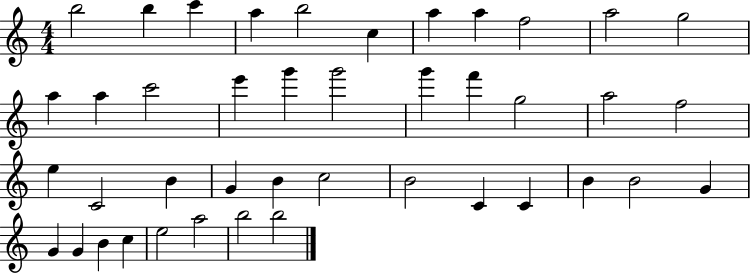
B5/h B5/q C6/q A5/q B5/h C5/q A5/q A5/q F5/h A5/h G5/h A5/q A5/q C6/h E6/q G6/q G6/h G6/q F6/q G5/h A5/h F5/h E5/q C4/h B4/q G4/q B4/q C5/h B4/h C4/q C4/q B4/q B4/h G4/q G4/q G4/q B4/q C5/q E5/h A5/h B5/h B5/h